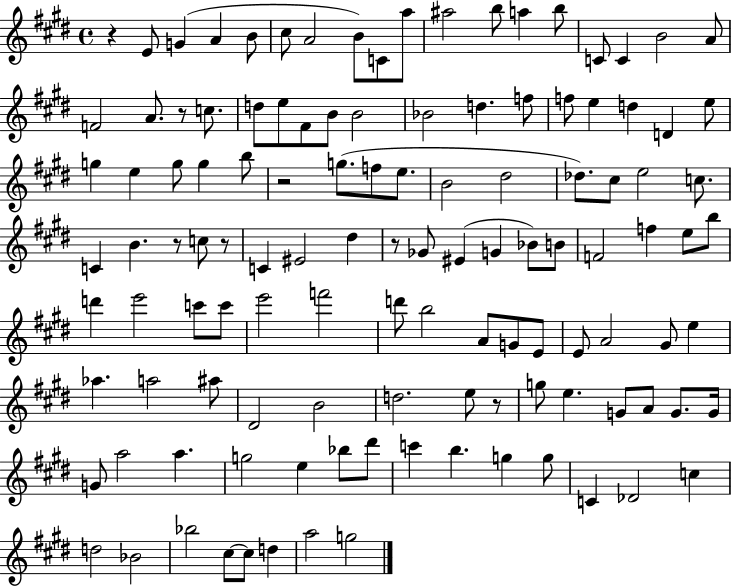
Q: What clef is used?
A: treble